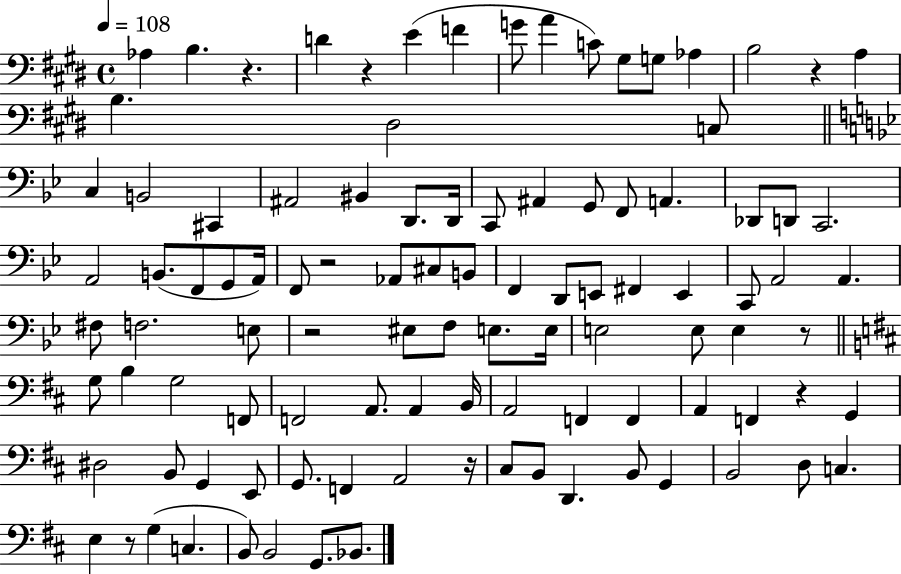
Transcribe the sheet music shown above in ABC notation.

X:1
T:
M:C
L:1/8
Q:1/4=108
K:E clef=bass
_A,2 B,3 z3 | =D2 z2 (E2 =F2 | =G A2 =C) ^G, =G, _A,2 | B,4 z2 A,2 |
B,3 D,4 =C, ||
K:Bb clef=bass
C,2 =B,,4 ^C,,2 | ^A,,4 ^B,,2 D,,3/2 D,,/2 | C,, ^A,,2 G,, F,, =A,,3 | _D,, =D,, C,,6 |
A,,4 (=B,,3/2 F,, G,, A,,/2) | F,, z4 _A,, ^C, =B,, | F,,2 D,, =E,, ^F,,2 =E,,2 | C,, A,,4 A,,3 |
^F, =F,6 =E, | z4 ^E, F, =E,3/2 =E,/2 | =E,4 =E, =E,2 z ||
K:D clef=bass
G, B,2 G,4 =F,, | =F,,4 A,,3/2 A,,2 B,,/2 | A,,4 =F,,2 =F,,2 | A,,2 =F,,2 z2 G,,2 |
^D,4 B,, G,,2 E,, | G,,3/2 =F,,2 A,,4 z/2 | C, B,, D,,3 B,, G,,2 | B,,4 D, =C,3 |
E,2 z (G,2 =C,3 | B,,) B,,4 G,,3/2 _B,,3/2 |]